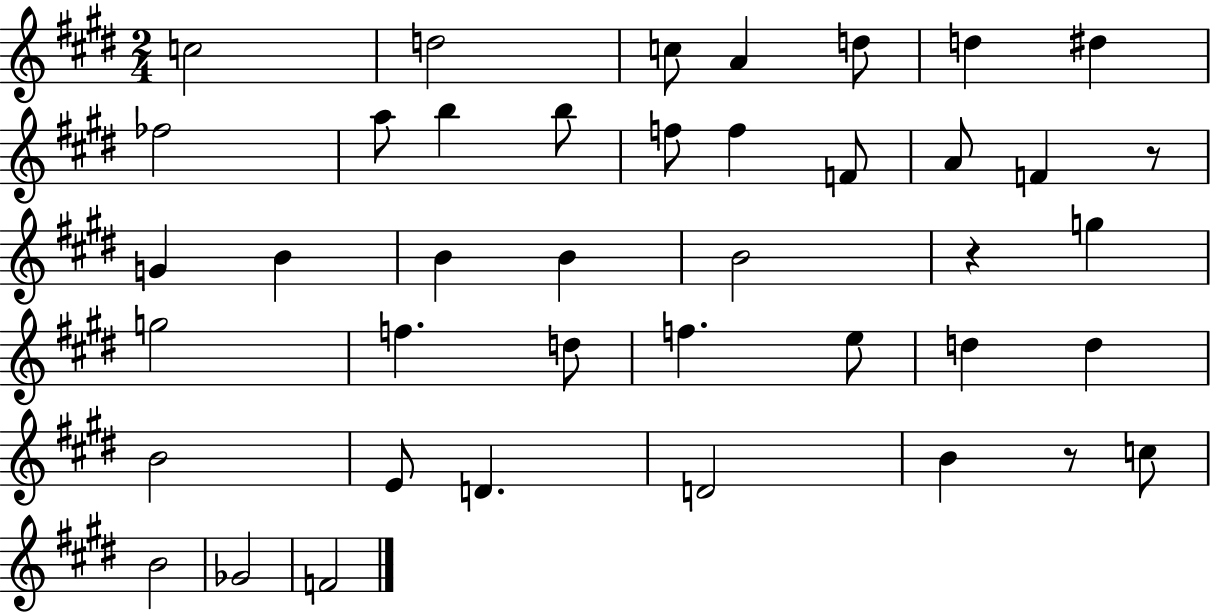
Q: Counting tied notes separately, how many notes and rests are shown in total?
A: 41